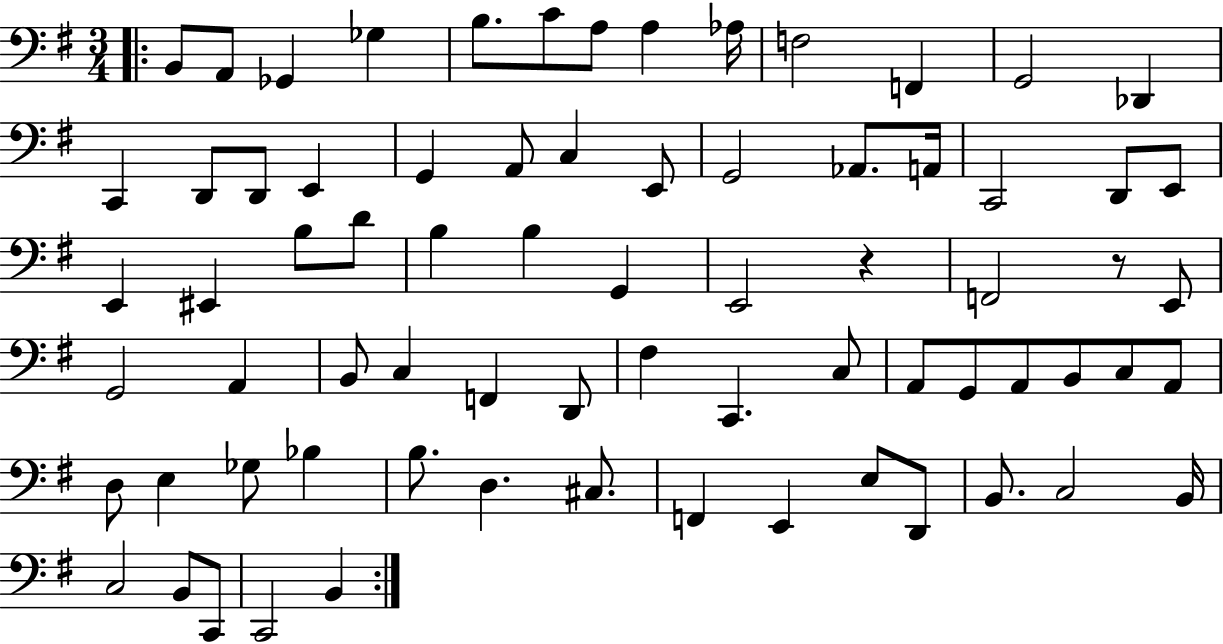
{
  \clef bass
  \numericTimeSignature
  \time 3/4
  \key g \major
  \repeat volta 2 { \bar ".|:" b,8 a,8 ges,4 ges4 | b8. c'8 a8 a4 aes16 | f2 f,4 | g,2 des,4 | \break c,4 d,8 d,8 e,4 | g,4 a,8 c4 e,8 | g,2 aes,8. a,16 | c,2 d,8 e,8 | \break e,4 eis,4 b8 d'8 | b4 b4 g,4 | e,2 r4 | f,2 r8 e,8 | \break g,2 a,4 | b,8 c4 f,4 d,8 | fis4 c,4. c8 | a,8 g,8 a,8 b,8 c8 a,8 | \break d8 e4 ges8 bes4 | b8. d4. cis8. | f,4 e,4 e8 d,8 | b,8. c2 b,16 | \break c2 b,8 c,8 | c,2 b,4 | }
}